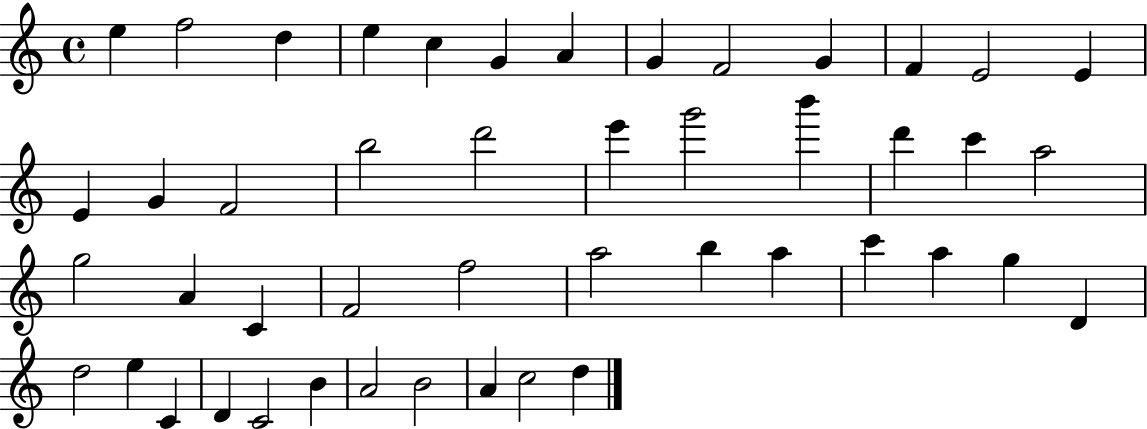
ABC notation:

X:1
T:
M:C
L:1/8
K:C
e2 f4 d2 | e2 c2 G2 A2 | G2 F4 G2 | F2 E4 E2 |
E2 G2 F4 | b4 d'4 | e'2 g'4 b'2 | d'2 c'2 a4 |
g4 A2 C2 | F4 f4 | a4 b2 a2 | c'2 a2 g2 D2 |
d4 e2 C2 | D2 C4 B2 | A4 B4 | A2 c4 d2 |]